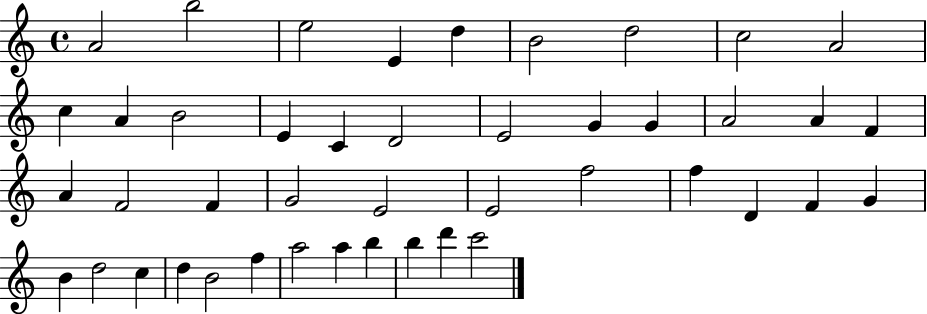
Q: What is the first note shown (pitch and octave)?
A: A4